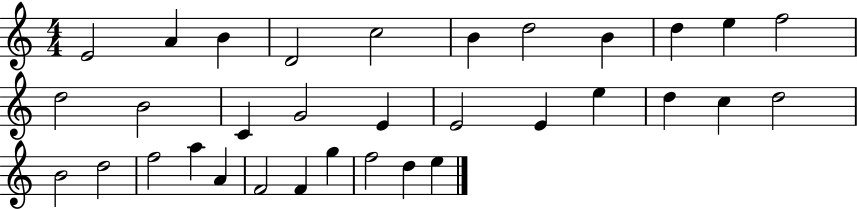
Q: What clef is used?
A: treble